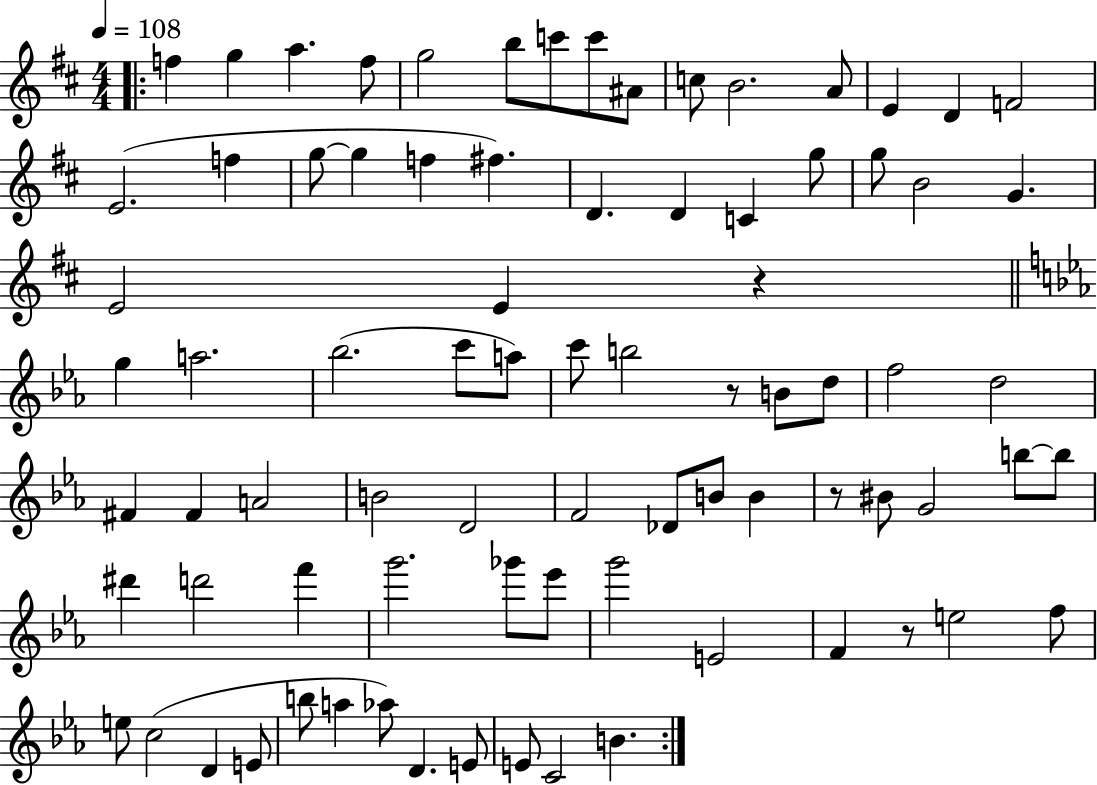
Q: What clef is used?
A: treble